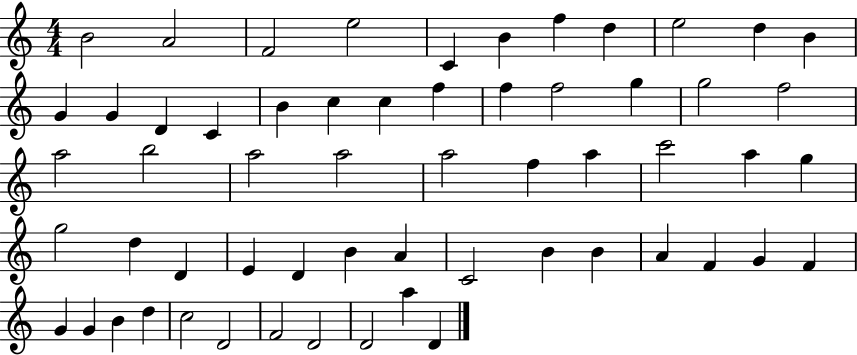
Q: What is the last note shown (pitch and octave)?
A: D4